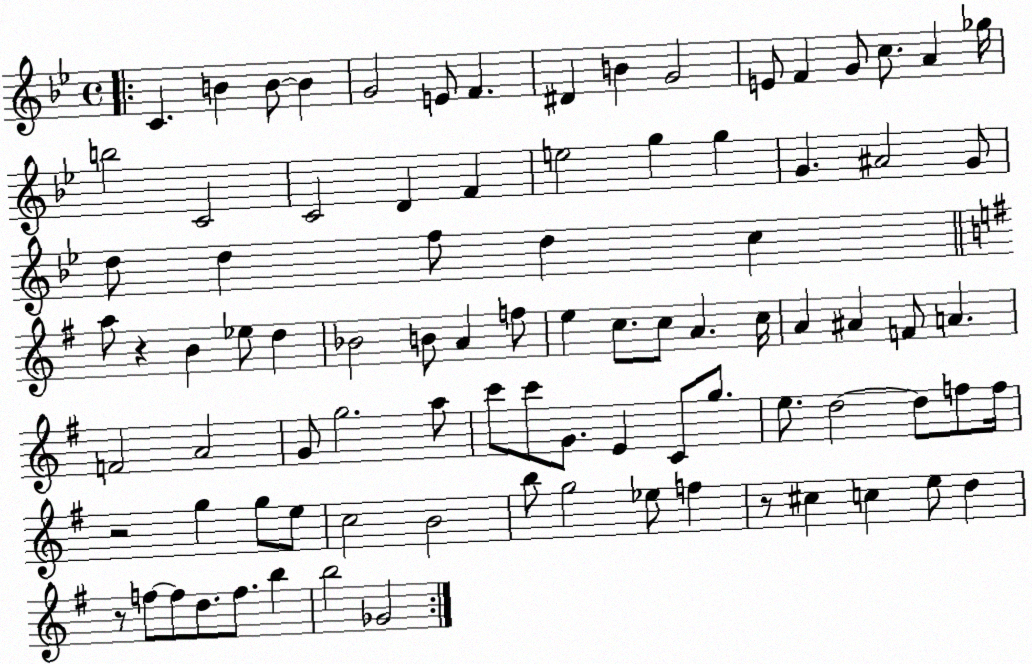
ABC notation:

X:1
T:
M:C
L:1/8
K:Bb
|: C3 =B2 =B- =B2 | G4 =E F3 | ^D2 =B2 G4 | =E F2 G c3/2 A2 _g/2 |
=b4 C4 | C4 D2 F2 | =e4 g2 g2 | G3 ^A4 G |
d d2 f d2 c2 ||
K:G
a z2 B2 _e d2 | _B4 =B A2 =f | e2 c3/2 c A3 c/2 | A2 ^A2 =F =A3 |
=F4 A4 | G g6 a | c' c' G3/2 E2 C g3/2 | e3/2 d4- d =f =f/2 |
z4 g2 g e | c4 B4 | b g4 _e =f2 | z ^c2 =c2 e d2 |
z =f- =f d3/2 =f3/2 b2 | b4 _G4 :|